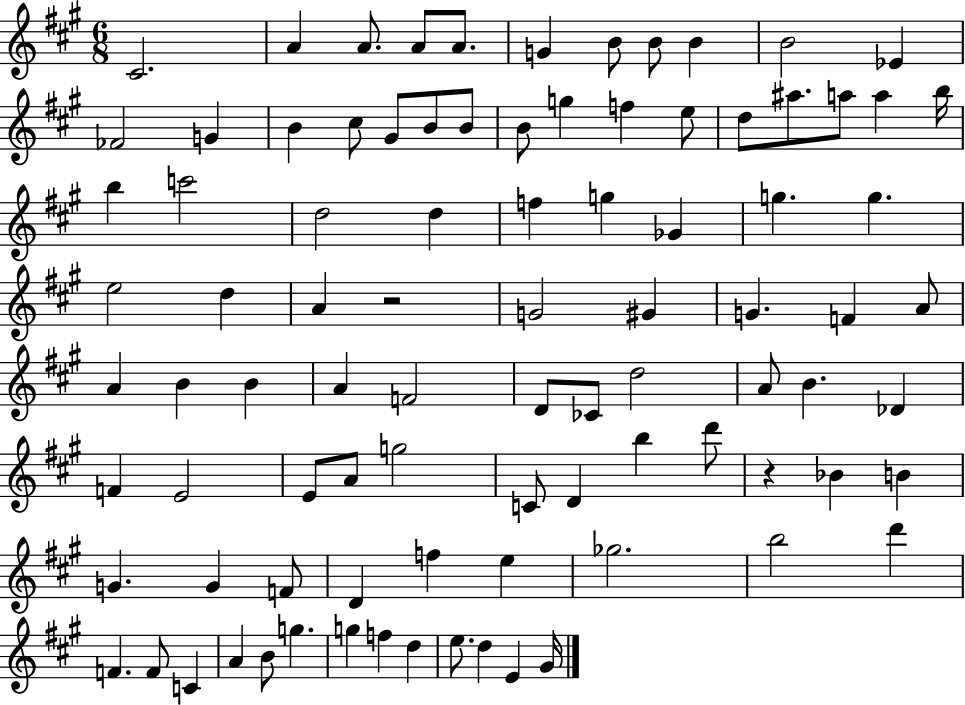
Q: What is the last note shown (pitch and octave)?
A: G#4